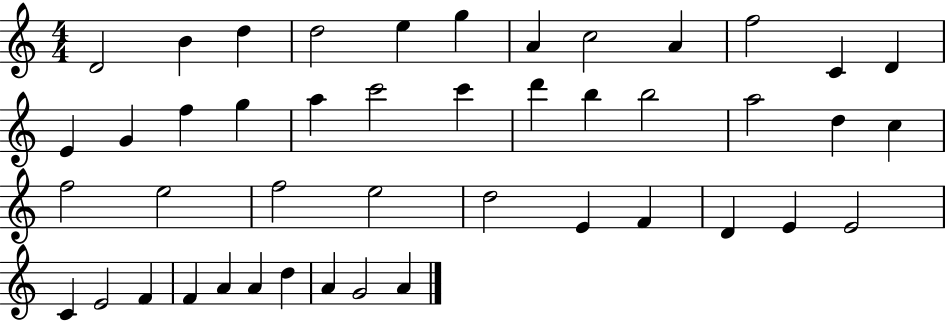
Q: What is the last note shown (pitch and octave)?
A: A4